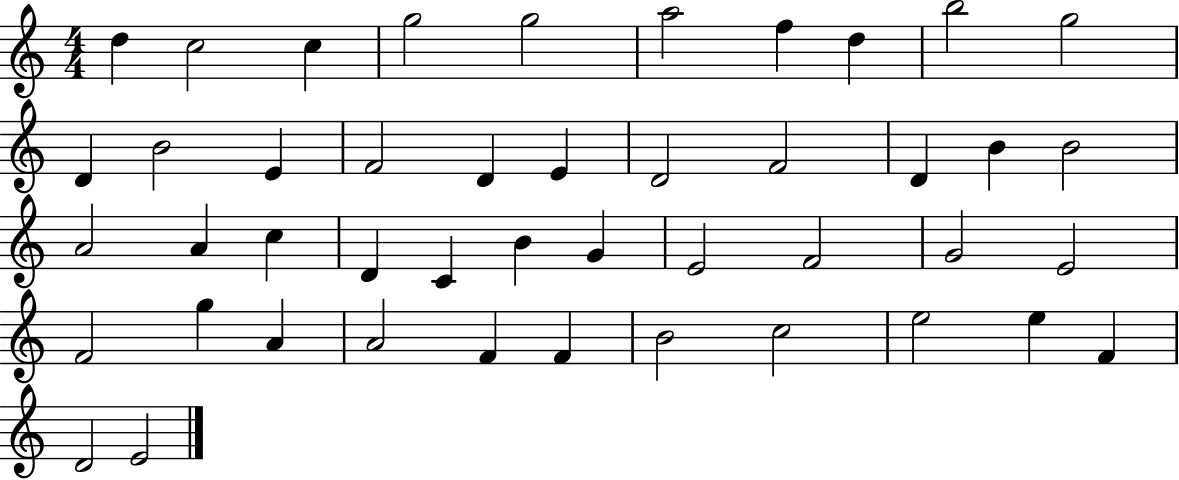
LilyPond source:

{
  \clef treble
  \numericTimeSignature
  \time 4/4
  \key c \major
  d''4 c''2 c''4 | g''2 g''2 | a''2 f''4 d''4 | b''2 g''2 | \break d'4 b'2 e'4 | f'2 d'4 e'4 | d'2 f'2 | d'4 b'4 b'2 | \break a'2 a'4 c''4 | d'4 c'4 b'4 g'4 | e'2 f'2 | g'2 e'2 | \break f'2 g''4 a'4 | a'2 f'4 f'4 | b'2 c''2 | e''2 e''4 f'4 | \break d'2 e'2 | \bar "|."
}